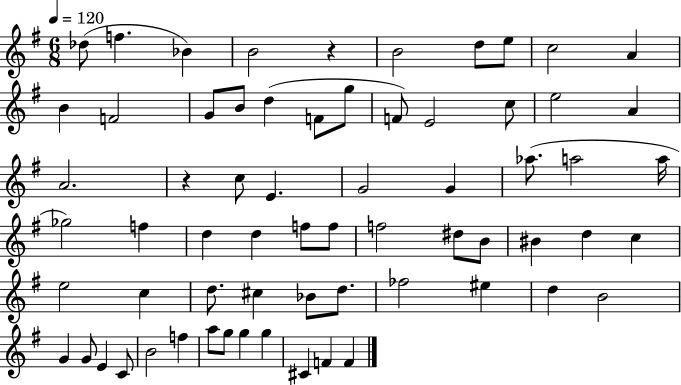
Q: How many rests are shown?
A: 2